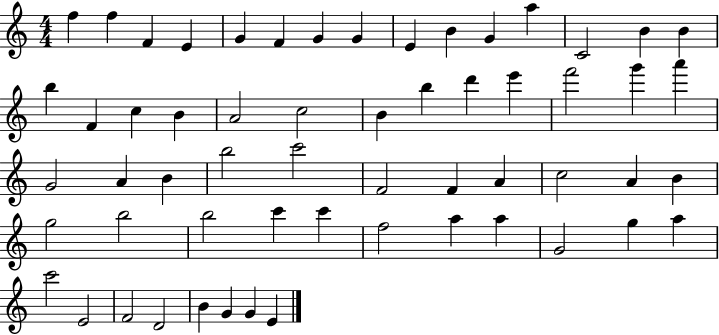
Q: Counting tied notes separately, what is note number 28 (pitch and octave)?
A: A6